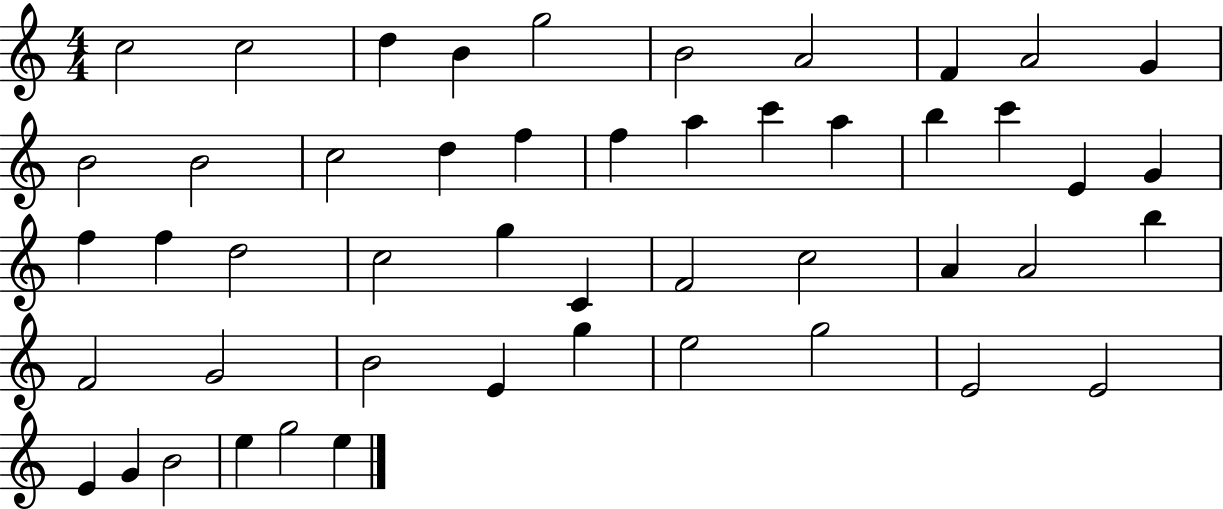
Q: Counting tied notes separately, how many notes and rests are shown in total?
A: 49